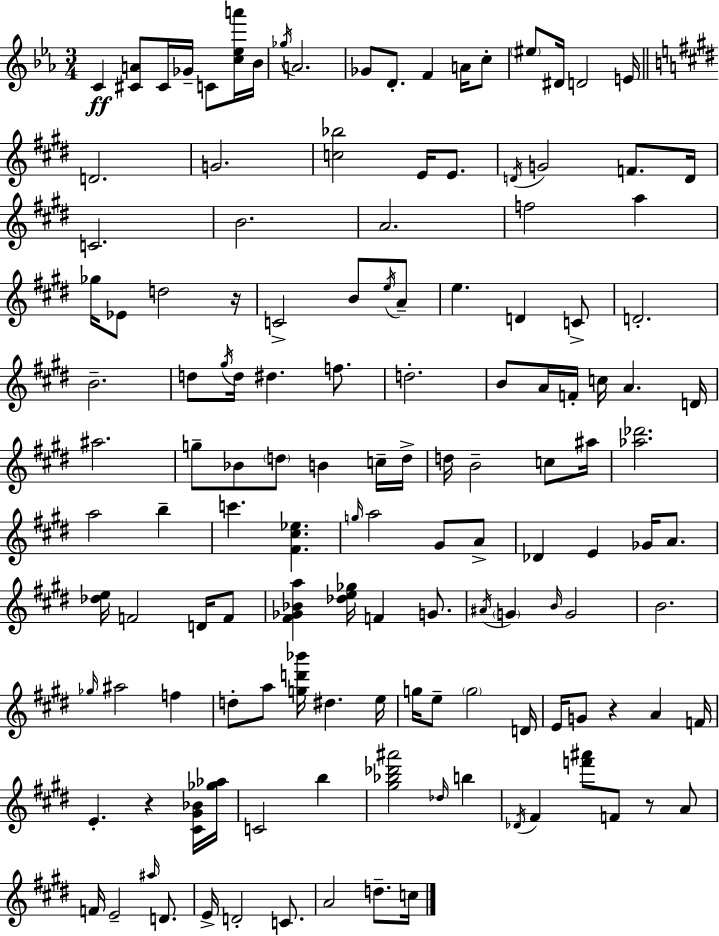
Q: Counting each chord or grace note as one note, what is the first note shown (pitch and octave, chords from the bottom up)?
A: C4